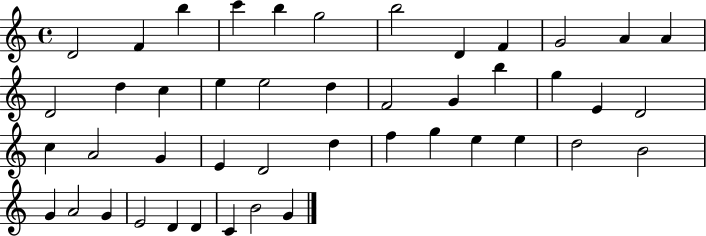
X:1
T:
M:C
L:1/8
K:C
D4 F2 b2 | c'2 b2 g4 | b4 D2 F2 | G4 A2 A2 |
D4 d2 c2 | e2 e4 d2 | F4 G2 b2 | g2 E2 D4 |
c2 A4 G2 | E2 D4 d2 | f2 g2 e2 e2 | d4 B4 |
G2 A4 G2 | E4 D2 D2 | C2 B4 G2 |]